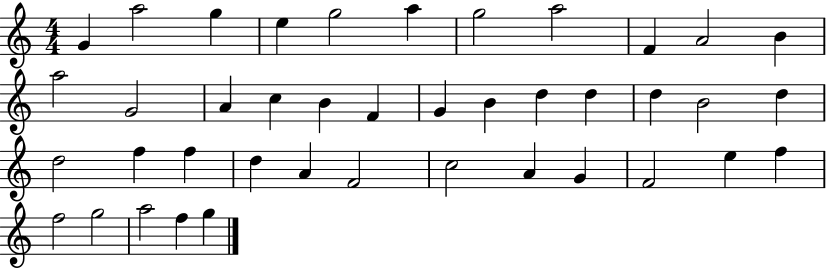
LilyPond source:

{
  \clef treble
  \numericTimeSignature
  \time 4/4
  \key c \major
  g'4 a''2 g''4 | e''4 g''2 a''4 | g''2 a''2 | f'4 a'2 b'4 | \break a''2 g'2 | a'4 c''4 b'4 f'4 | g'4 b'4 d''4 d''4 | d''4 b'2 d''4 | \break d''2 f''4 f''4 | d''4 a'4 f'2 | c''2 a'4 g'4 | f'2 e''4 f''4 | \break f''2 g''2 | a''2 f''4 g''4 | \bar "|."
}